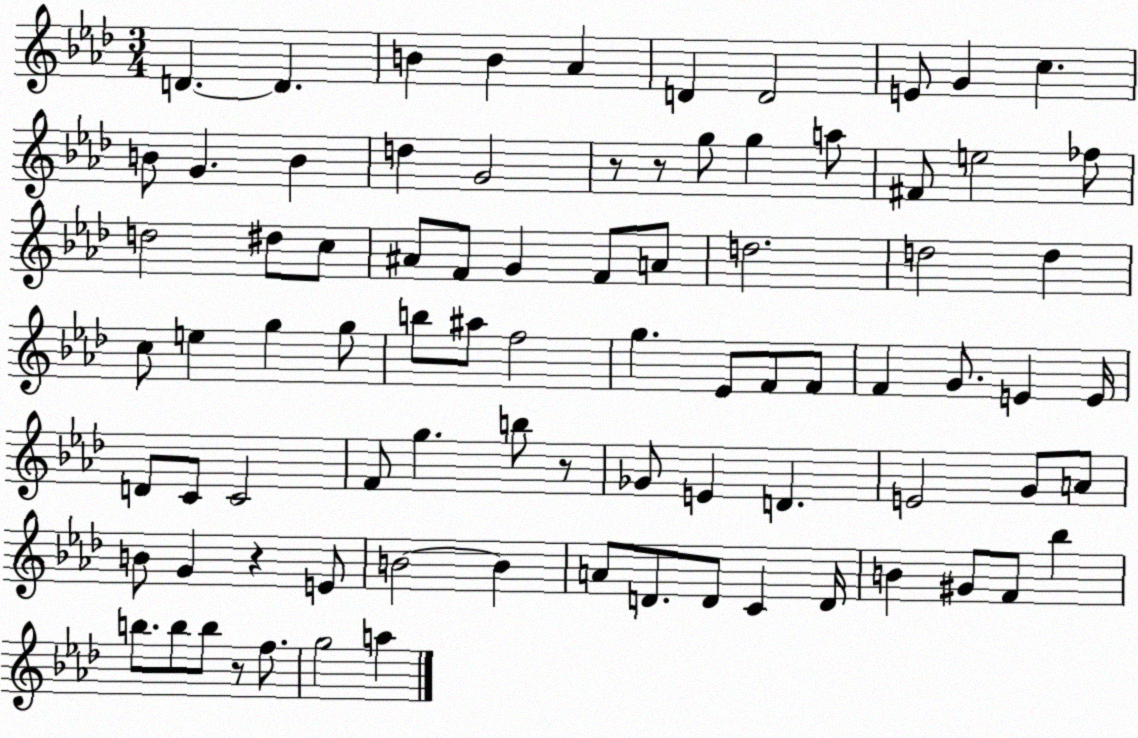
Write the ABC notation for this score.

X:1
T:
M:3/4
L:1/8
K:Ab
=D3- =D3 | =B2 =B2 A2 | =D2 =D4 | =E G2 c3 |
=B G3 =B2 | =d2 G4 | z z g g2 =a | ^F =e4 _f |
=d4 ^d c | ^A F G2 F =A | =d6 | =d4 =d2 |
c =e2 g2 g | =b ^a f4 | g3 E F F | F2 G3/2 =E2 =E/2 |
=D C C4 | F g3 =b z | _G =E2 =D3 | =E4 G =A |
=B G2 z2 =E | =B4- =B2 | =A =D3/2 =D C2 =D/2 | =B2 ^G F _b2 |
=b3/2 =b =b z f3/2 | g4 =a2 |]